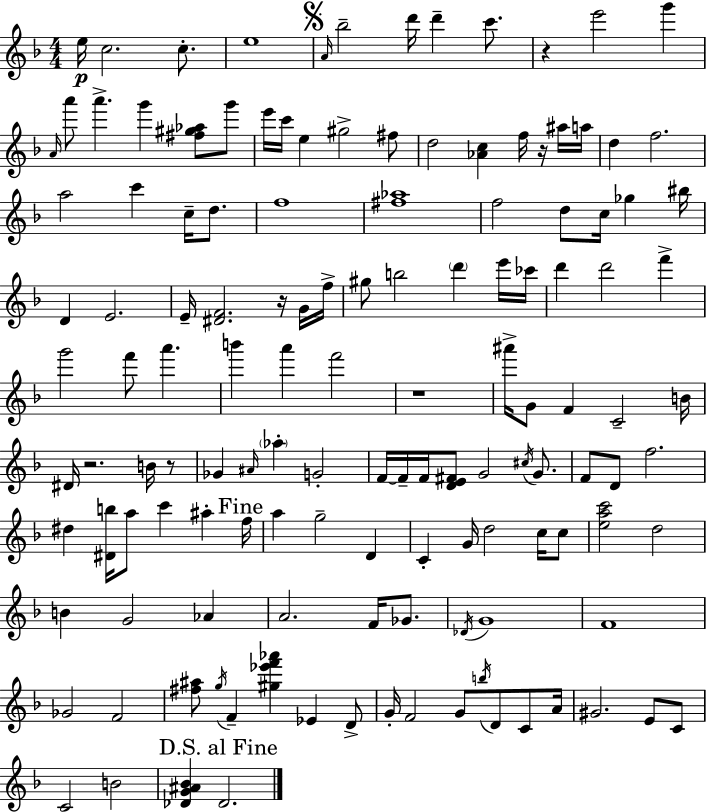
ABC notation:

X:1
T:
M:4/4
L:1/8
K:Dm
!p!e/2 c6 .c3/2 | e8 !segno!| {A/2} !tenuto!b4 d'/2 !tenuto!d'2 c'3/2 | z2 e'4 g'2 |
{A/2} a' !accent!a'3 g'2 [^f^g_a] =g' | e'/2 c'/2 e2 !accent!^g4 ^f | d4 [_Ac]2 f/2 z/2 ^a/2 =a/2 | d2 f6 |
a4 c'2 !tenuto!c/2 d3/2 | f8 | [^f_a]8 | f4 d c/2 _g2 ^b/2 |
D2 E6 | !tenuto!E/2 [^DF]6 z/2 G/2 !accent!f/2 | ^g =b4 d'2 e'/2 _c'/2 | d'2 d'4 !accent!f'2 |
g'4 f' a'3 | =b'2 a'2 f'4 | z8 | !accent!^a'/2 G F2 !tenuto!C4 =B/2 |
^D/2 z6 =B/2 z | _G2 {^A/2} ._a2 .=G4 | F/2- !tenuto!F/2 F/2 [DE^F] G4 {/^c/2} G3/2 | F D f6 |
^d2 [^D=b]/2 a c'2 .^a2 f/2 "^Fine"| a2 !tenuto!g4 D2 | .C2 G/2 d4 c/2 c | [eac']4 d4 |
=B2 G4 _A2 | A6 F/2 _G3/2 | {/_D/2} G8 | F8 |
_G4 F4 | [^f^a] {/g/2} !tenuto!=F2 [^g_e'=f'_a']2 _E2 !accent!D | .G/2 F4 G {/=b/2} D C A/2 | ^G6 E C |
C4 =B4 | [_DG^AB]2 _D6 "^D.S. al Fine"|]